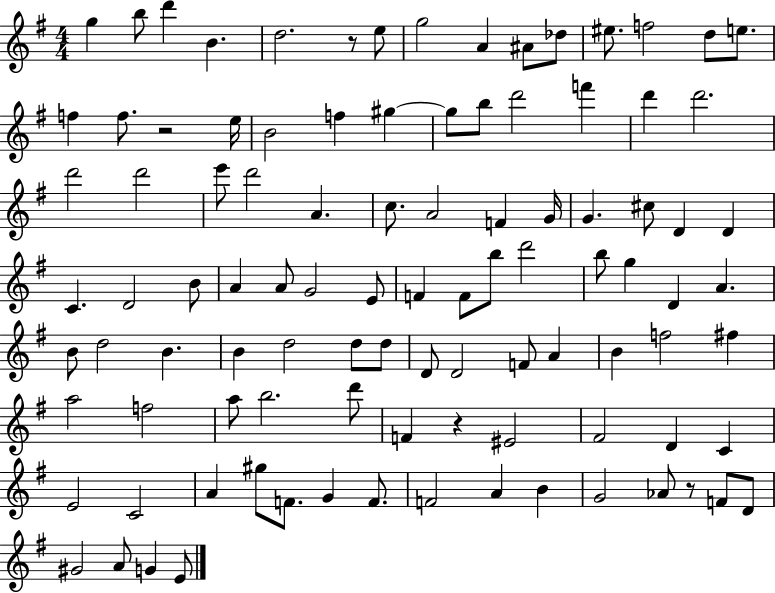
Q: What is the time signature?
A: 4/4